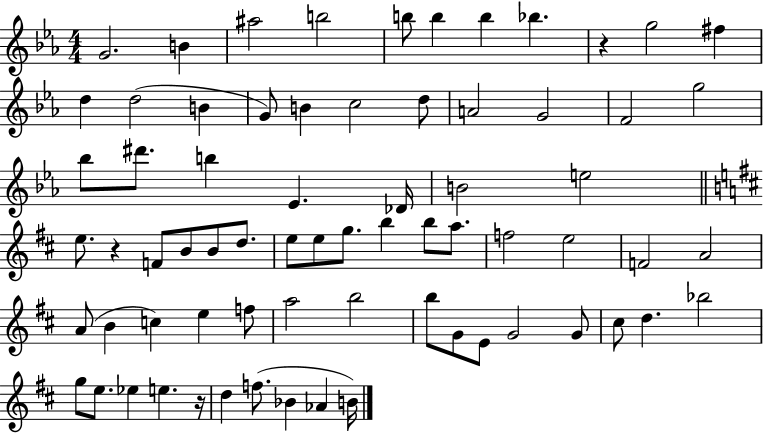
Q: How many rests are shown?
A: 3